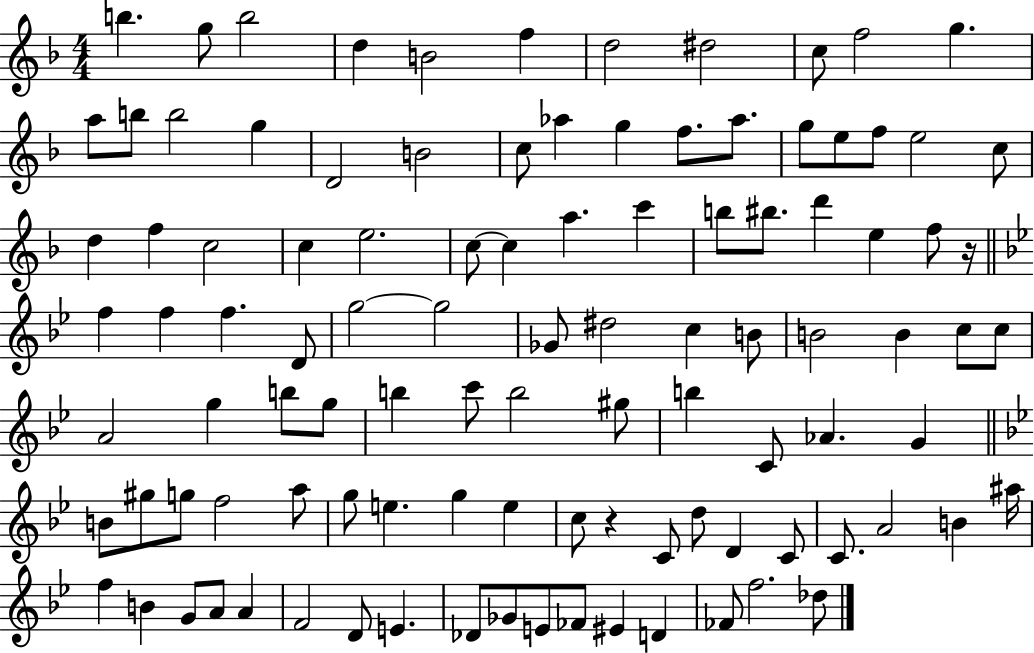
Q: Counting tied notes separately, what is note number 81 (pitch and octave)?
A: C4